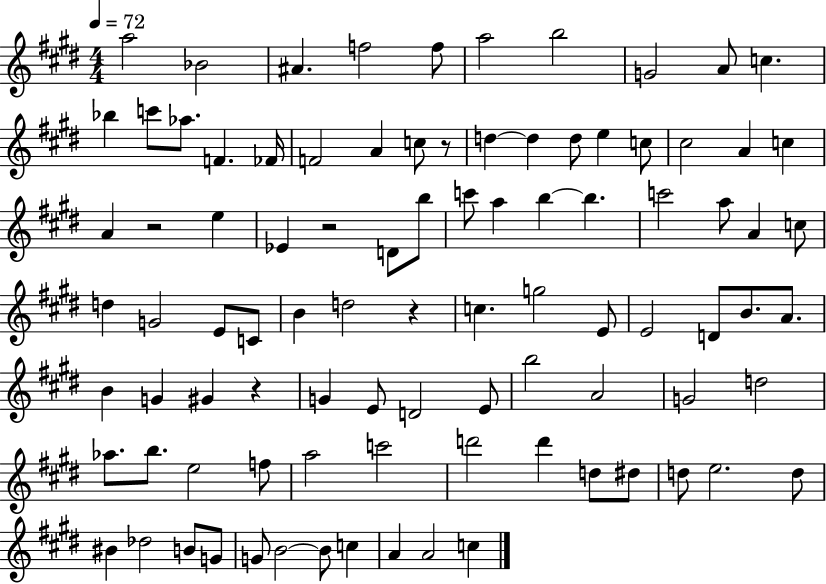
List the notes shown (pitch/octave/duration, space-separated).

A5/h Bb4/h A#4/q. F5/h F5/e A5/h B5/h G4/h A4/e C5/q. Bb5/q C6/e Ab5/e. F4/q. Fb4/s F4/h A4/q C5/e R/e D5/q D5/q D5/e E5/q C5/e C#5/h A4/q C5/q A4/q R/h E5/q Eb4/q R/h D4/e B5/e C6/e A5/q B5/q B5/q. C6/h A5/e A4/q C5/e D5/q G4/h E4/e C4/e B4/q D5/h R/q C5/q. G5/h E4/e E4/h D4/e B4/e. A4/e. B4/q G4/q G#4/q R/q G4/q E4/e D4/h E4/e B5/h A4/h G4/h D5/h Ab5/e. B5/e. E5/h F5/e A5/h C6/h D6/h D6/q D5/e D#5/e D5/e E5/h. D5/e B#4/q Db5/h B4/e G4/e G4/e B4/h B4/e C5/q A4/q A4/h C5/q